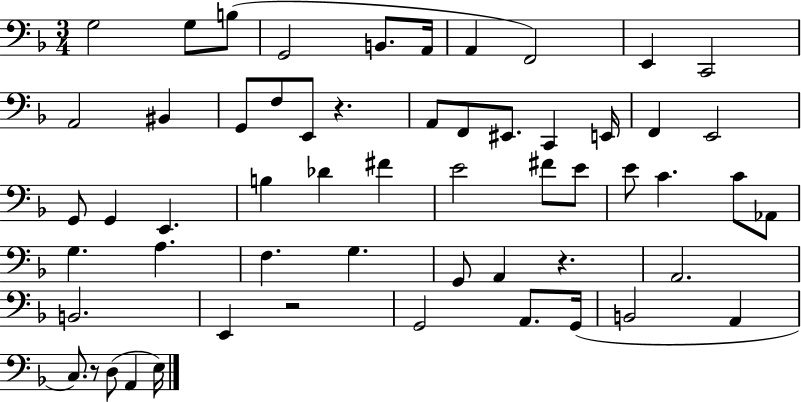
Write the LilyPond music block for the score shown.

{
  \clef bass
  \numericTimeSignature
  \time 3/4
  \key f \major
  g2 g8 b8( | g,2 b,8. a,16 | a,4 f,2) | e,4 c,2 | \break a,2 bis,4 | g,8 f8 e,8 r4. | a,8 f,8 eis,8. c,4 e,16 | f,4 e,2 | \break g,8 g,4 e,4. | b4 des'4 fis'4 | e'2 fis'8 e'8 | e'8 c'4. c'8 aes,8 | \break g4. a4. | f4. g4. | g,8 a,4 r4. | a,2. | \break b,2. | e,4 r2 | g,2 a,8. g,16( | b,2 a,4 | \break c8.) r8 d8( a,4 e16) | \bar "|."
}